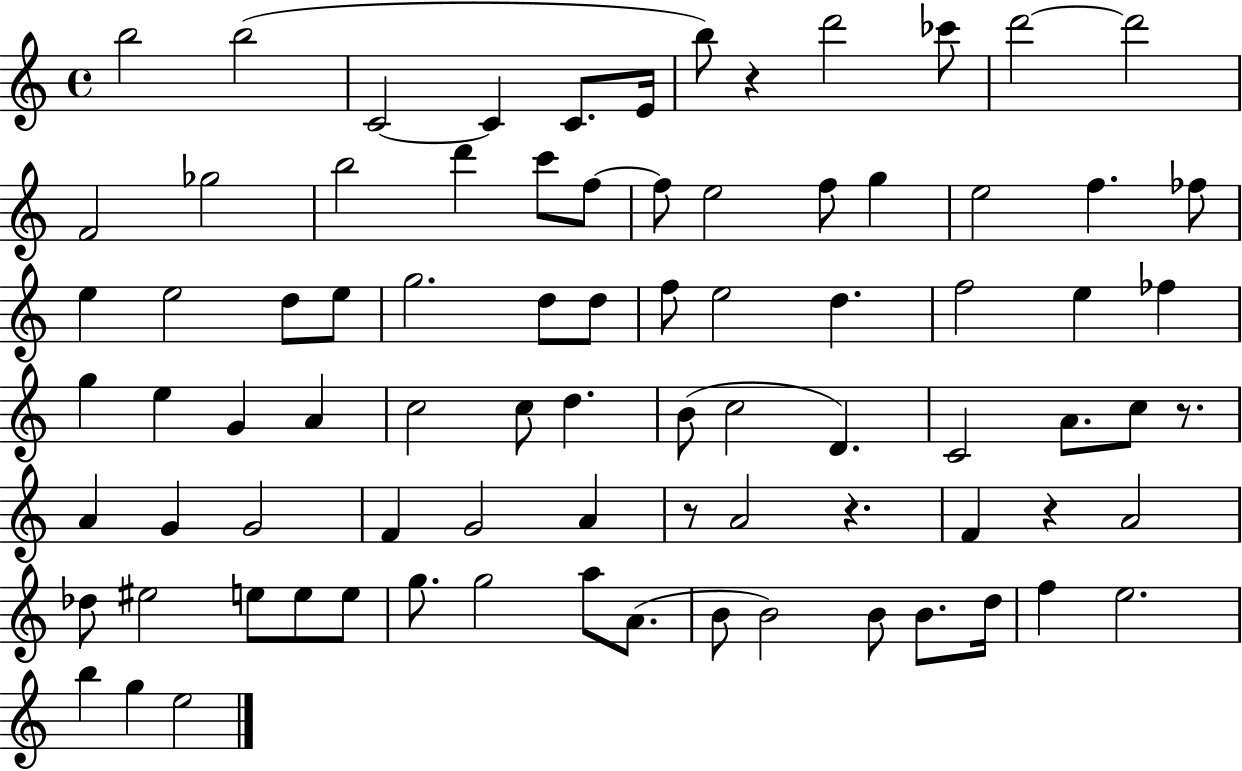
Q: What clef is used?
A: treble